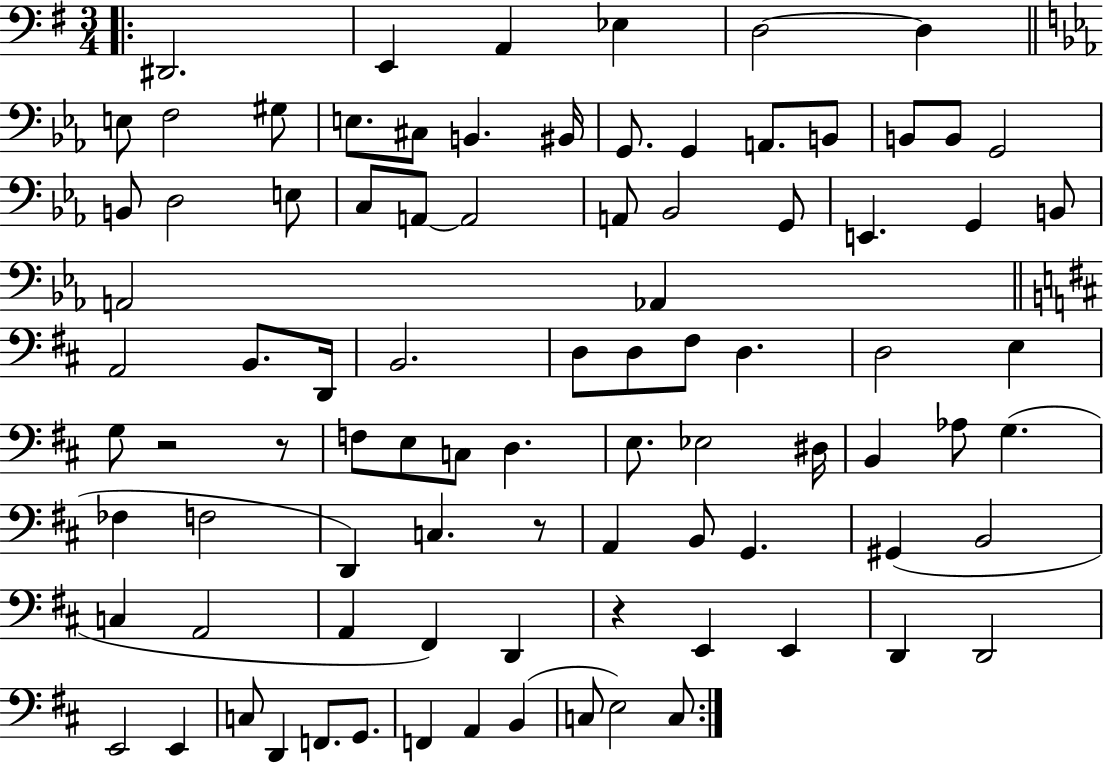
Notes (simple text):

D#2/h. E2/q A2/q Eb3/q D3/h D3/q E3/e F3/h G#3/e E3/e. C#3/e B2/q. B#2/s G2/e. G2/q A2/e. B2/e B2/e B2/e G2/h B2/e D3/h E3/e C3/e A2/e A2/h A2/e Bb2/h G2/e E2/q. G2/q B2/e A2/h Ab2/q A2/h B2/e. D2/s B2/h. D3/e D3/e F#3/e D3/q. D3/h E3/q G3/e R/h R/e F3/e E3/e C3/e D3/q. E3/e. Eb3/h D#3/s B2/q Ab3/e G3/q. Fb3/q F3/h D2/q C3/q. R/e A2/q B2/e G2/q. G#2/q B2/h C3/q A2/h A2/q F#2/q D2/q R/q E2/q E2/q D2/q D2/h E2/h E2/q C3/e D2/q F2/e. G2/e. F2/q A2/q B2/q C3/e E3/h C3/e